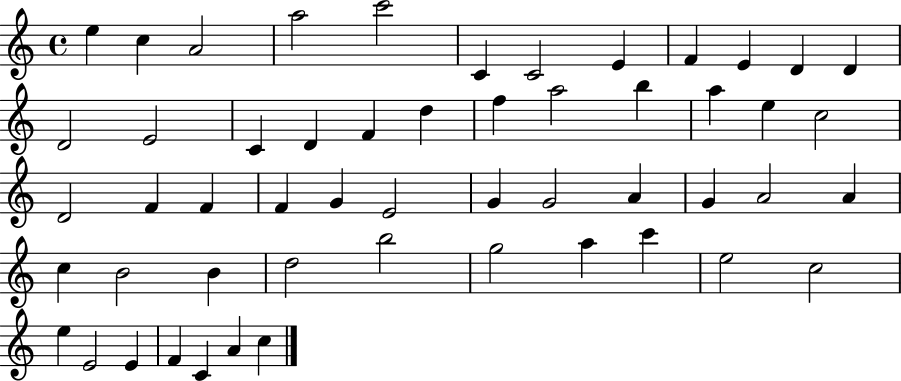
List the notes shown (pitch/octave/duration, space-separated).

E5/q C5/q A4/h A5/h C6/h C4/q C4/h E4/q F4/q E4/q D4/q D4/q D4/h E4/h C4/q D4/q F4/q D5/q F5/q A5/h B5/q A5/q E5/q C5/h D4/h F4/q F4/q F4/q G4/q E4/h G4/q G4/h A4/q G4/q A4/h A4/q C5/q B4/h B4/q D5/h B5/h G5/h A5/q C6/q E5/h C5/h E5/q E4/h E4/q F4/q C4/q A4/q C5/q